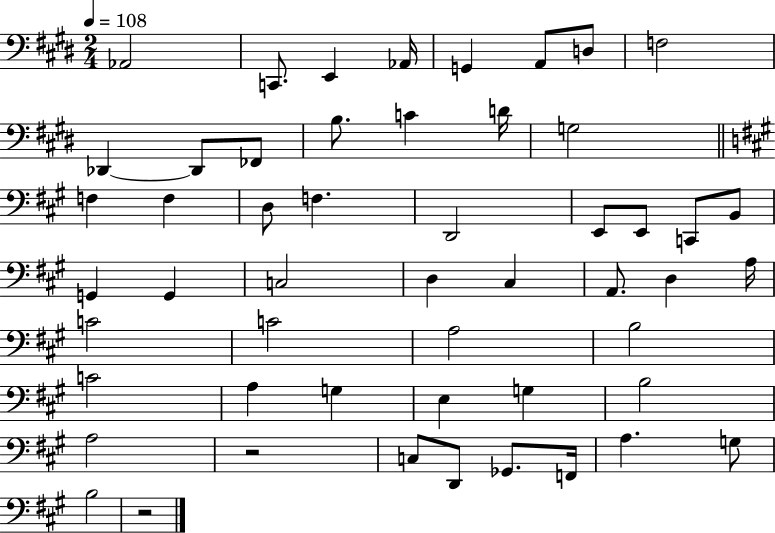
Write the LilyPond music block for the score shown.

{
  \clef bass
  \numericTimeSignature
  \time 2/4
  \key e \major
  \tempo 4 = 108
  aes,2 | c,8. e,4 aes,16 | g,4 a,8 d8 | f2 | \break des,4~ des,8 fes,8 | b8. c'4 d'16 | g2 | \bar "||" \break \key a \major f4 f4 | d8 f4. | d,2 | e,8 e,8 c,8 b,8 | \break g,4 g,4 | c2 | d4 cis4 | a,8. d4 a16 | \break c'2 | c'2 | a2 | b2 | \break c'2 | a4 g4 | e4 g4 | b2 | \break a2 | r2 | c8 d,8 ges,8. f,16 | a4. g8 | \break b2 | r2 | \bar "|."
}